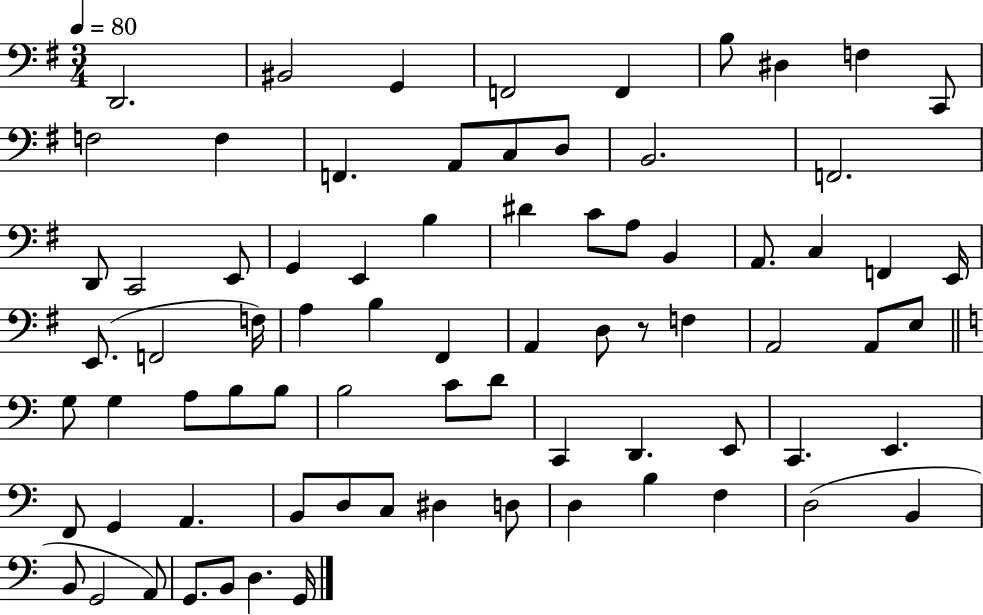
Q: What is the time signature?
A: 3/4